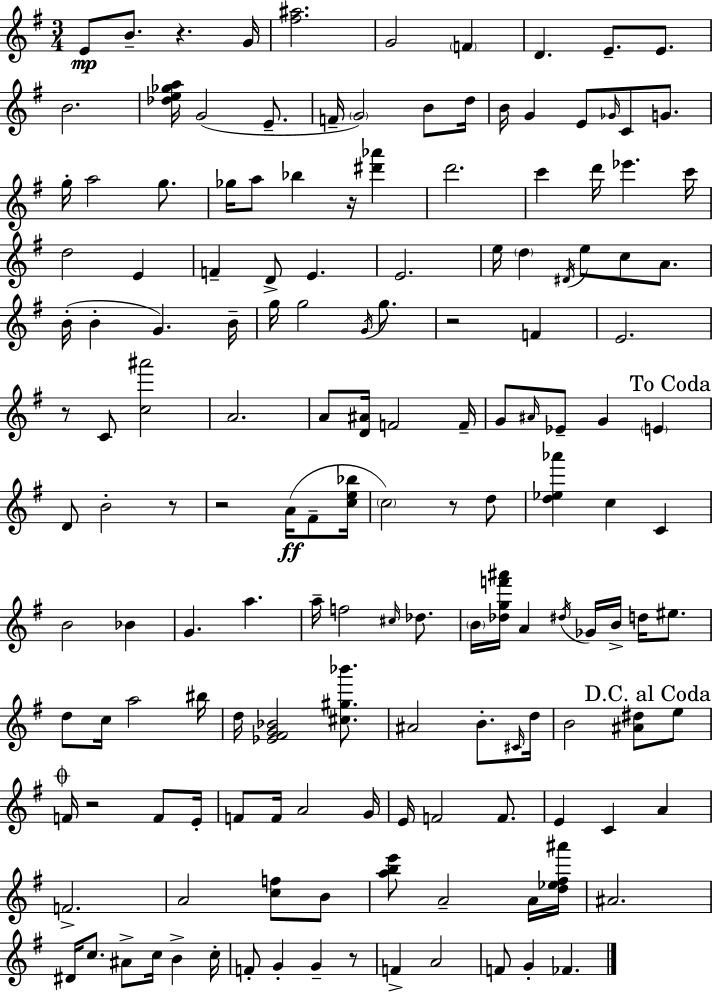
X:1
T:
M:3/4
L:1/8
K:Em
!mp!E !tenuto!B3/2 z3 G/2 | [f^a]6 | G4 =F2 | D3 !tenuto!E3/2 E3/2 |
B6 | [_de_ga]/2 (=G4 !tenuto!E3/2 | !tenuto!=F/2 G4) B d/2 | B/2 G2 E {_G/2} C =G3/2 |
.g/2 a4 g3/2 | _g/2 a _b2 z/2 [^d'_a']2 | d'6 | c'2 d'/2 _e'3 c'/2 |
d4 E2 | !tenuto!=F2 !accent!D E3 | E6 | e/2 d2 {/^D/2} e c A3/2 |
(.B/2 .B2 G3) !tenuto!B/2 | g/2 g4 {/G/2} g3/2 | z4 =F2 | E6 |
z C [c^a']4 | A6 | A [D^A]/2 =F4 !tenuto!=F/2 | G {^A/2} !tenuto!_E G2 =E2 "^To Coda"|
D .B4 z | z4 (!ff!A/2 !tenuto!F [ce_b]/2 | c4) z d | [d_e_a']2 c2 C2 |
B4 _B2 | G3 a3 | !tenuto!a/2 =f4 {^c/2} _d3/2 | B/2 [_dg=f'^a']/2 =A2 {/^d/2} _G/2 !accent!B/2 =d/2 ^e3/2 |
d c/2 a4 ^b/2 | d/2 [_EFG_B]4 [^c^g_b']3/2 | ^A4 .B3/2 {^C/2} d/2 | B4 [^A^d] e "^D.C. al Coda"|
!coda!=F/2 z4 =F .E/2 | =F =F/2 A4 G/2 | E/2 =F4 =F3/2 | E2 C2 A2 |
!accent!=F6 | A4 [c=f] B | [abe'] !tenuto!A4 A/2 [d_ef^a']/2 | ^A6 |
^D/2 c3/2 !accent!^A c/2 !accent!B2 .c/2 | .=F .G2 !tenuto!G2 z | !accent!=F2 A4 | =F .G2 _F3 |]